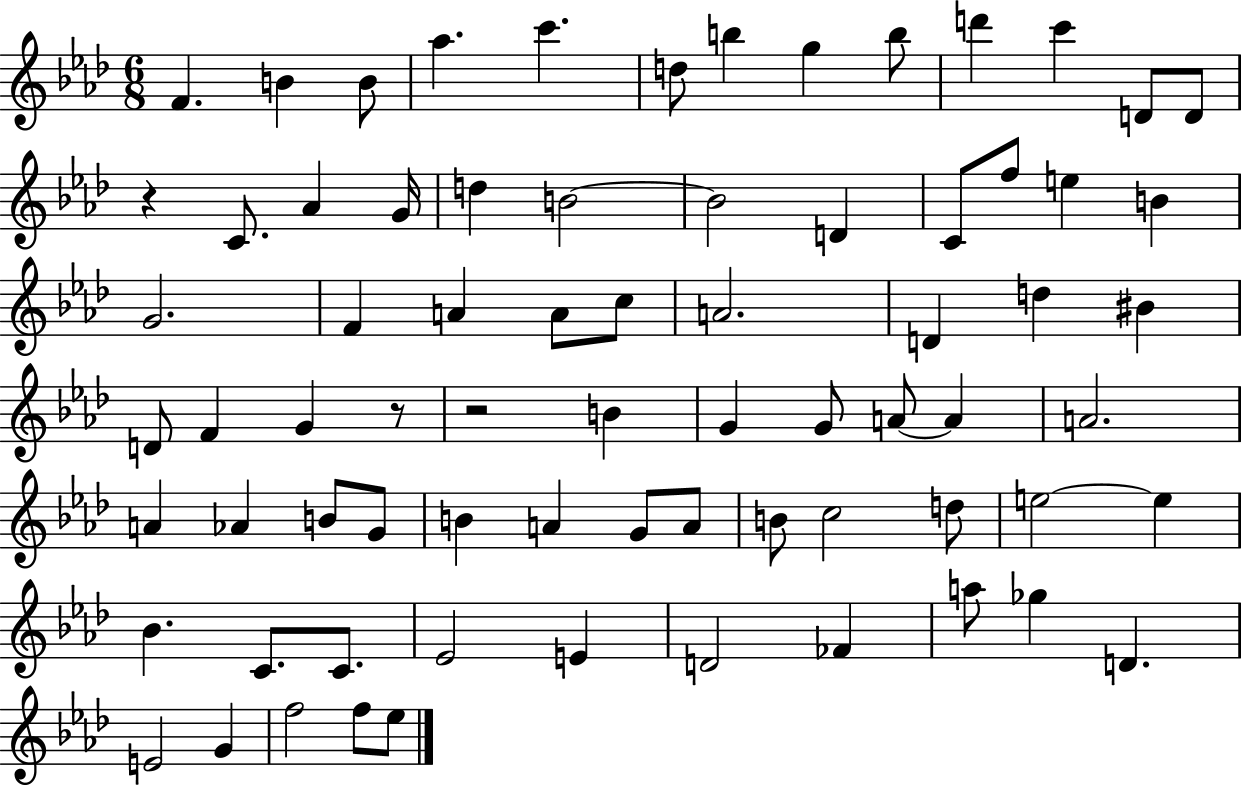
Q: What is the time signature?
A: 6/8